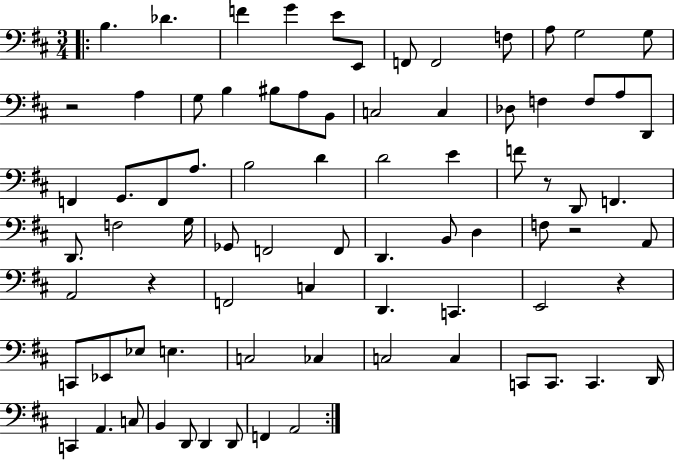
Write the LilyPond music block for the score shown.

{
  \clef bass
  \numericTimeSignature
  \time 3/4
  \key d \major
  \repeat volta 2 { \bar ".|:" b4. des'4. | f'4 g'4 e'8 e,8 | f,8 f,2 f8 | a8 g2 g8 | \break r2 a4 | g8 b4 bis8 a8 b,8 | c2 c4 | des8 f4 f8 a8 d,8 | \break f,4 g,8. f,8 a8. | b2 d'4 | d'2 e'4 | f'8 r8 d,8 f,4. | \break d,8. f2 g16 | ges,8 f,2 f,8 | d,4. b,8 d4 | f8 r2 a,8 | \break a,2 r4 | f,2 c4 | d,4. c,4. | e,2 r4 | \break c,8 ees,8 ees8 e4. | c2 ces4 | c2 c4 | c,8 c,8. c,4. d,16 | \break c,4 a,4. c8 | b,4 d,8 d,4 d,8 | f,4 a,2 | }
}